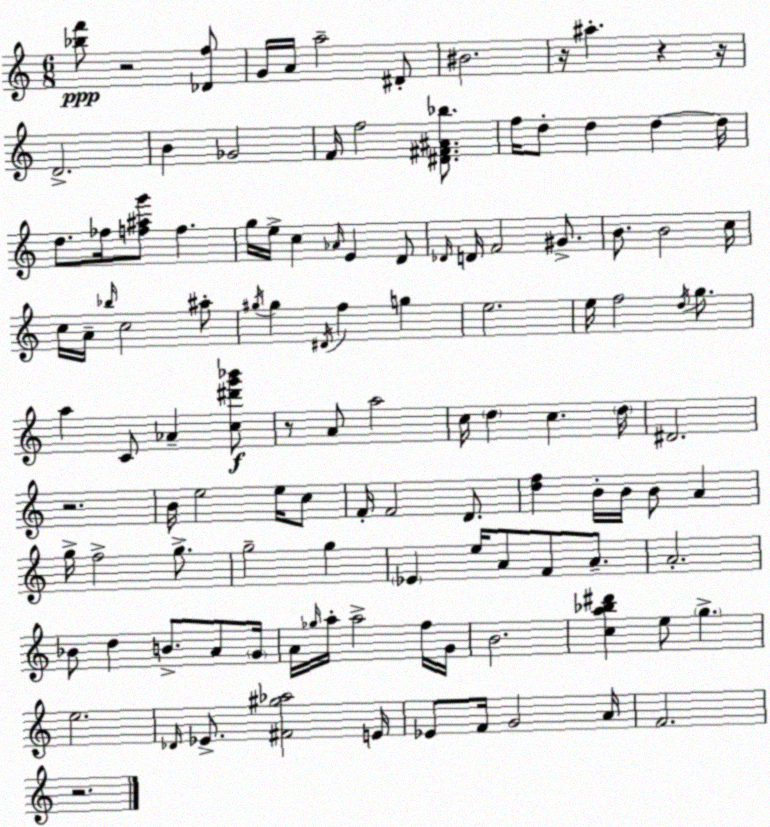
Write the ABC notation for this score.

X:1
T:
M:6/8
L:1/8
K:Am
!ppp![_bf'] z4 [_Df] | G/2 A/2 !tenuto!a4 .^D | ^B6 | z/2 .^a3 z2 z/2 |
!accent!D6 | B2 _G4 | F/2 f4 [^D^F^A_b]3/2 | f/2 .d d2 d2- d/2 |
d3/2 _f/2 [=f^ag'] =f3 | g/2 !accent!e/2 c2 {_A/2} E2 D | {_D/2} =D/2 F4 !accent!^G3/2 | B3/2 B4 c/2 |
c/2 !tenuto!A/2 {_b/2} c4 .^a | {/^g/2} ^g2 {/^D/2} f2 =g2 | e6 | e/2 f4 {/d/2} g3/2 |
a2 C !tenuto!_A2 !f![c^d'g'_b'] | z A a4 | c/2 d2 c3 d/2 | ^D6 |
z6 | B/2 e4 e/2 c | .F/2 F4 D3/2 | [df]2 .B/2 B/2 B A2 |
!accent!g/2 !accent!f4 !accent!g3/2 | !tenuto!g4 g2 | _E2 =e/2 A F !tenuto!A3/2 | .A6 |
_B d2 !accent!=B3/2 A G/2 | A/2 {_g/2} .a/2 !accent!a4 f/2 =G/2 | B6 | [ca_b^d']2 e !accent!g3 |
e6 | {_D/2} !accent!_E3/2 [^F^g_a]4 =E/2 | _E F/2 G4 A/2 | F6 |
z6 |]